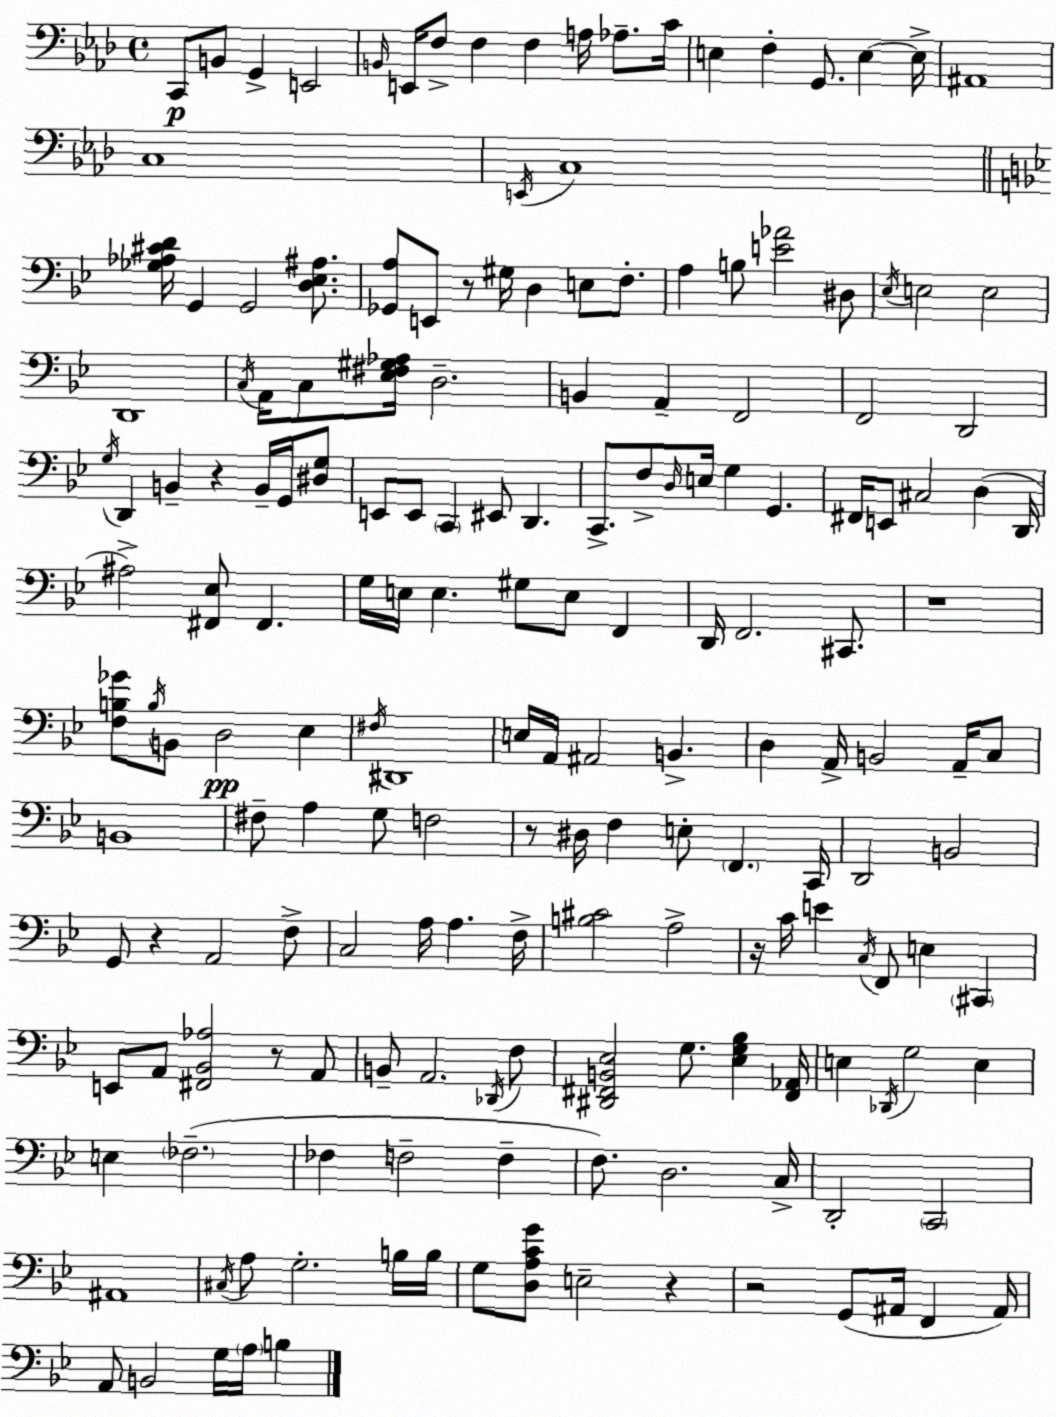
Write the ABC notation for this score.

X:1
T:
M:C
L:1/8
K:Ab clef=bass
!p!C,, =B,, !accent!G,,2 =E,,4 | {=B,,/2} =E,,/2 !accent!F, F,2 F,2 =A,/2 !tenuto!_A,3/2 C/2 | =E,2 .F,2 G,,3/2 =E,2- !accent!=E,/2 | ^A,,8 |
C,8 | {/=E,,/2} C,8 ||
K:Bb clef=bass
[_G,_A,^CD]/2 =G,,2 =G,,4 [D,E,^A,]3/2 | [_G,,A,] =E,, z ^G,/2 D,2 =E, .F,3/2 | A,2 =B, [=E_A]4 ^D, | {/E,/2} =E,4 =E,4 |
D,,8 | {/C,/2} A,,/2 C, [E,^F,^G,_A,]/2 !tenuto!D,6 | =B,,2 !tenuto!A,,2 F,,4 | F,,4 D,,4 |
{/G,/2} D,,2 !tenuto!=B,,2 z2 !tenuto!=B,,/2 G,,/2 [^D,G,] | =E,, =E,, C,,2 ^E,, D,,3 | !accent!C,,3/2 !accent!F, {D,/2} =E,/2 G,2 G,,3 | ^F,,/2 =E,, ^C,4 (D,2 D,,/2 |
!accent!^A,4) [^F,,E,] ^F,,3 | G,/2 =E,/2 =E,3 ^G, =E, F,,2 | D,,/2 F,,6 ^C,,3/2 | z8 |
[F,=B,_G] {/=B,/2} =B,, !pp!D,4 E,2 | {/^F,/2} ^D,,8 | =E,/2 A,,/2 ^A,,4 !accent!=B,,3 | D,2 !accent!A,,/2 =B,,4 !tenuto!A,,/2 C, |
=B,,8 | !tenuto!^F, A,2 G, =F,4 | z ^D,/2 F,2 .=E, F,,3 C,,/2 | D,,4 =B,,4 |
G,, z2 A,,4 !accent!F, | C,4 A,/2 A,3 !accent!F,/2 | [=B,^C]4 !accent!A,4 | z/2 C/2 =E2 {/C,/2} F,, =E,2 ^C,,2 |
=E,, A,, [^F,,B,,_A,]4 z =A,, | !tenuto!=B,, A,,6 {/_D,,/2} F, | [^D,,^F,,=B,,E,]4 G,3/2 [E,G,_B,]2 [^F,,_A,,]/2 | =E,2 {/_D,,/2} G,4 =E,2 |
=E,2 (!tenuto!_F,6 | _F,2 !tenuto!=F,4 !tenuto!=F,2 | F,3/2) D,6 !accent!C,/2 | .D,,4 C,,4 |
^A,,8 | {/^C,/2} A, .G,6 =B,/2 =B,/2 | G, [D,A,CG] !tenuto!=E,4 z2 | z4 (G,, ^A,,/2 F,,2 ^A,,/2) |
A,, =B,,4 G,/2 A,/2 =B,2 |]